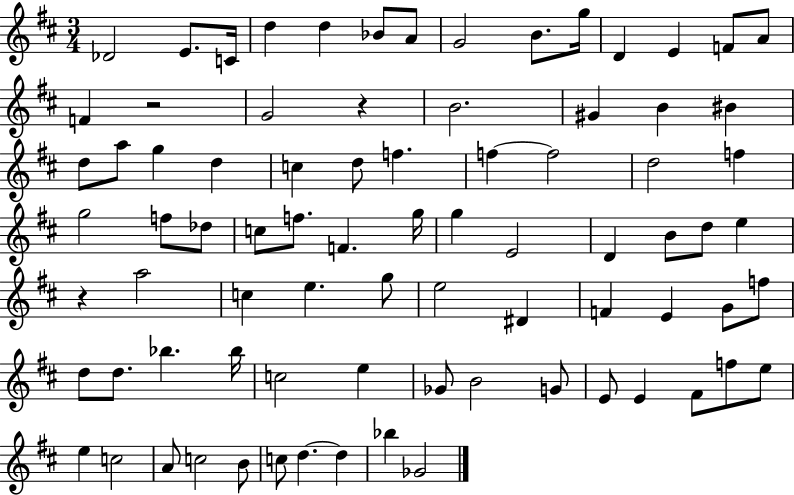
{
  \clef treble
  \numericTimeSignature
  \time 3/4
  \key d \major
  des'2 e'8. c'16 | d''4 d''4 bes'8 a'8 | g'2 b'8. g''16 | d'4 e'4 f'8 a'8 | \break f'4 r2 | g'2 r4 | b'2. | gis'4 b'4 bis'4 | \break d''8 a''8 g''4 d''4 | c''4 d''8 f''4. | f''4~ f''2 | d''2 f''4 | \break g''2 f''8 des''8 | c''8 f''8. f'4. g''16 | g''4 e'2 | d'4 b'8 d''8 e''4 | \break r4 a''2 | c''4 e''4. g''8 | e''2 dis'4 | f'4 e'4 g'8 f''8 | \break d''8 d''8. bes''4. bes''16 | c''2 e''4 | ges'8 b'2 g'8 | e'8 e'4 fis'8 f''8 e''8 | \break e''4 c''2 | a'8 c''2 b'8 | c''8 d''4.~ d''4 | bes''4 ges'2 | \break \bar "|."
}